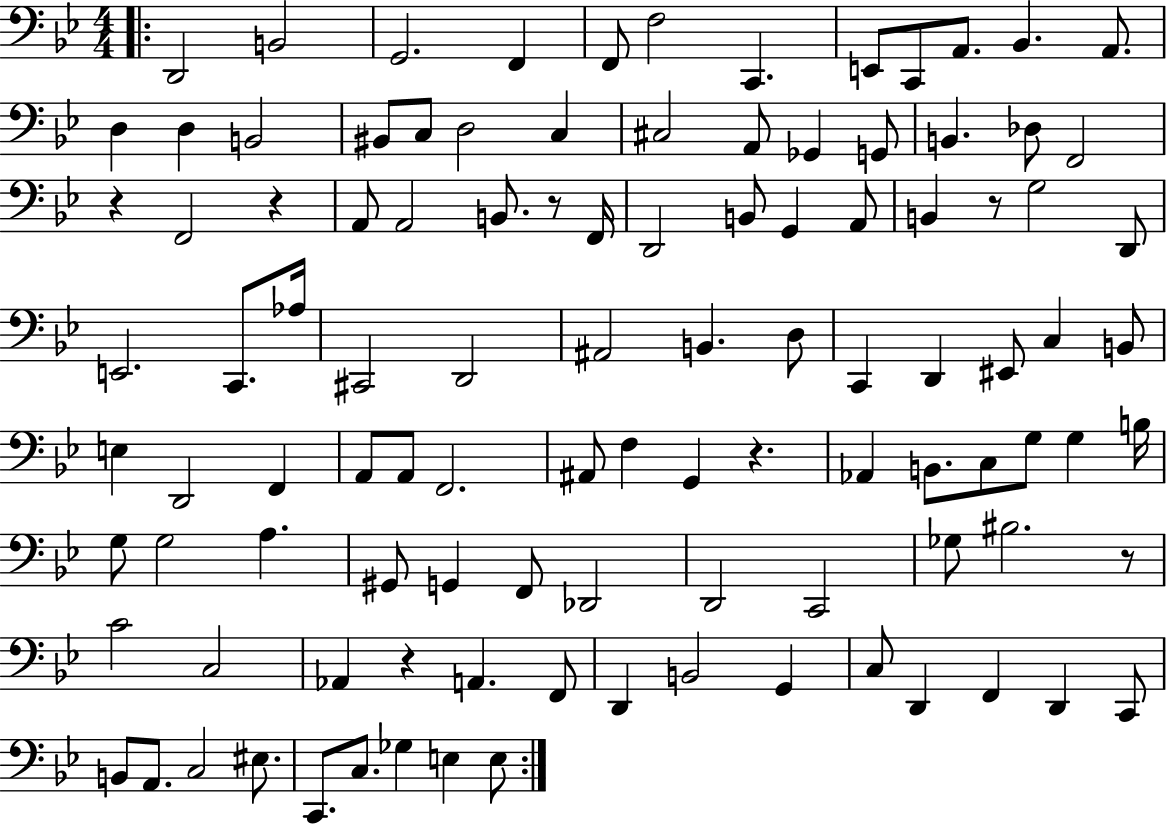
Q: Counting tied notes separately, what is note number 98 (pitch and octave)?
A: E3